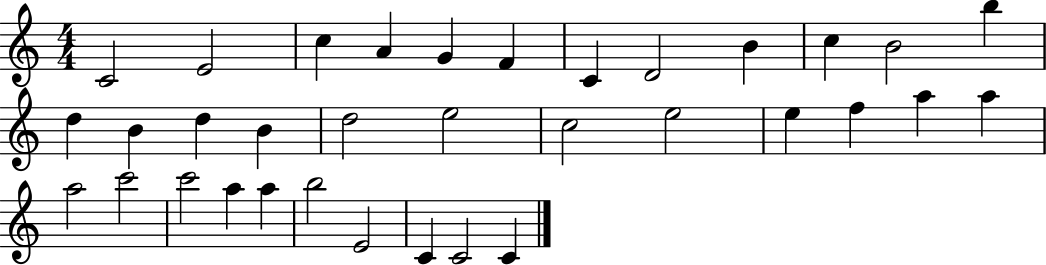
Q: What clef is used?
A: treble